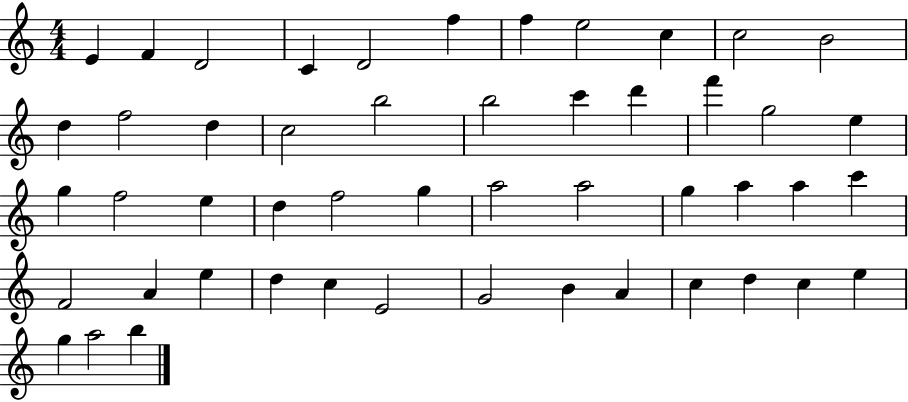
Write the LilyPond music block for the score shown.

{
  \clef treble
  \numericTimeSignature
  \time 4/4
  \key c \major
  e'4 f'4 d'2 | c'4 d'2 f''4 | f''4 e''2 c''4 | c''2 b'2 | \break d''4 f''2 d''4 | c''2 b''2 | b''2 c'''4 d'''4 | f'''4 g''2 e''4 | \break g''4 f''2 e''4 | d''4 f''2 g''4 | a''2 a''2 | g''4 a''4 a''4 c'''4 | \break f'2 a'4 e''4 | d''4 c''4 e'2 | g'2 b'4 a'4 | c''4 d''4 c''4 e''4 | \break g''4 a''2 b''4 | \bar "|."
}